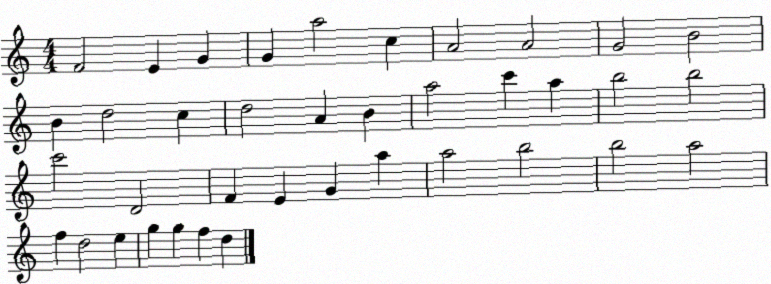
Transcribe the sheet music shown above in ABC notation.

X:1
T:
M:4/4
L:1/8
K:C
F4 E2 G2 | G2 a4 c2 | A4 A4 | G4 B4 |
B2 d4 c2 | d4 A2 B2 | a4 c'2 a2 | b4 b4 |
c'4 D4 | F2 E2 G2 a2 | a4 b4 | b4 a4 |
f2 d4 e2 | g2 g2 f2 d2 |]